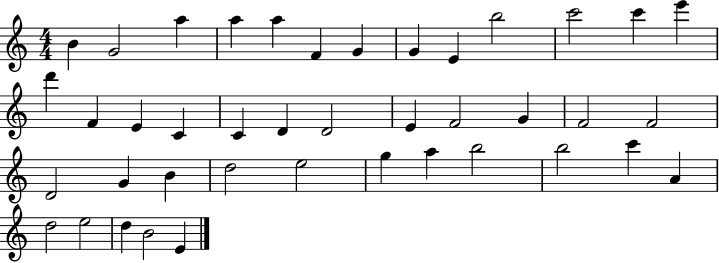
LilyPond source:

{
  \clef treble
  \numericTimeSignature
  \time 4/4
  \key c \major
  b'4 g'2 a''4 | a''4 a''4 f'4 g'4 | g'4 e'4 b''2 | c'''2 c'''4 e'''4 | \break d'''4 f'4 e'4 c'4 | c'4 d'4 d'2 | e'4 f'2 g'4 | f'2 f'2 | \break d'2 g'4 b'4 | d''2 e''2 | g''4 a''4 b''2 | b''2 c'''4 a'4 | \break d''2 e''2 | d''4 b'2 e'4 | \bar "|."
}